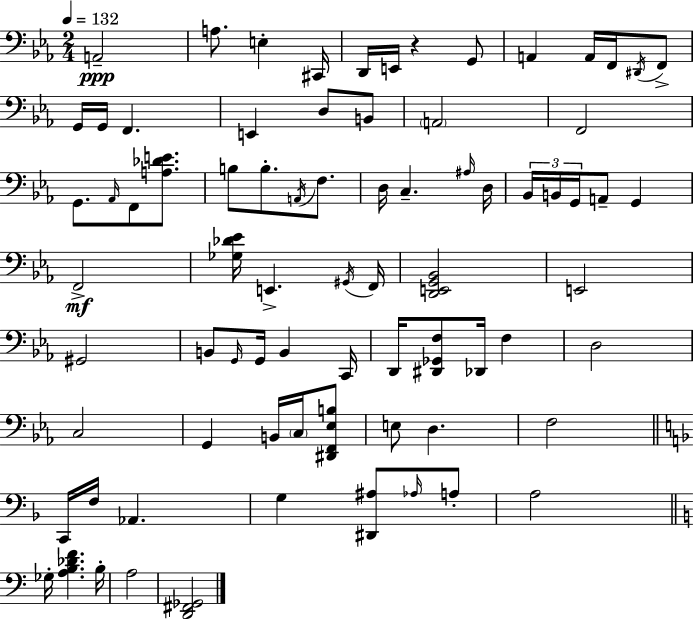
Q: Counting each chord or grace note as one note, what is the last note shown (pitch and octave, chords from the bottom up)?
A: [D2,F#2,Gb2]